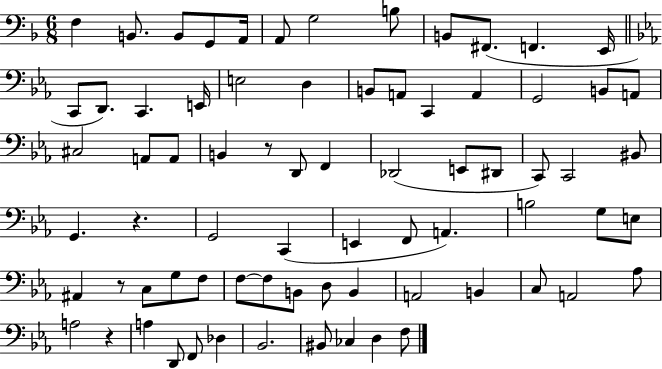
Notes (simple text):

F3/q B2/e. B2/e G2/e A2/s A2/e G3/h B3/e B2/e F#2/e. F2/q. E2/s C2/e D2/e. C2/q. E2/s E3/h D3/q B2/e A2/e C2/q A2/q G2/h B2/e A2/e C#3/h A2/e A2/e B2/q R/e D2/e F2/q Db2/h E2/e D#2/e C2/e C2/h B#2/e G2/q. R/q. G2/h C2/q E2/q F2/e A2/q. B3/h G3/e E3/e A#2/q R/e C3/e G3/e F3/e F3/e F3/e B2/e D3/e B2/q A2/h B2/q C3/e A2/h Ab3/e A3/h R/q A3/q D2/e F2/e Db3/q Bb2/h. B#2/e Cb3/q D3/q F3/e